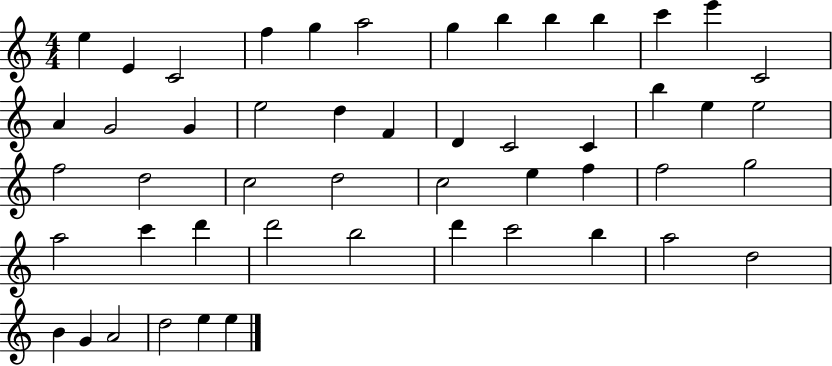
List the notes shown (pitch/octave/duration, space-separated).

E5/q E4/q C4/h F5/q G5/q A5/h G5/q B5/q B5/q B5/q C6/q E6/q C4/h A4/q G4/h G4/q E5/h D5/q F4/q D4/q C4/h C4/q B5/q E5/q E5/h F5/h D5/h C5/h D5/h C5/h E5/q F5/q F5/h G5/h A5/h C6/q D6/q D6/h B5/h D6/q C6/h B5/q A5/h D5/h B4/q G4/q A4/h D5/h E5/q E5/q